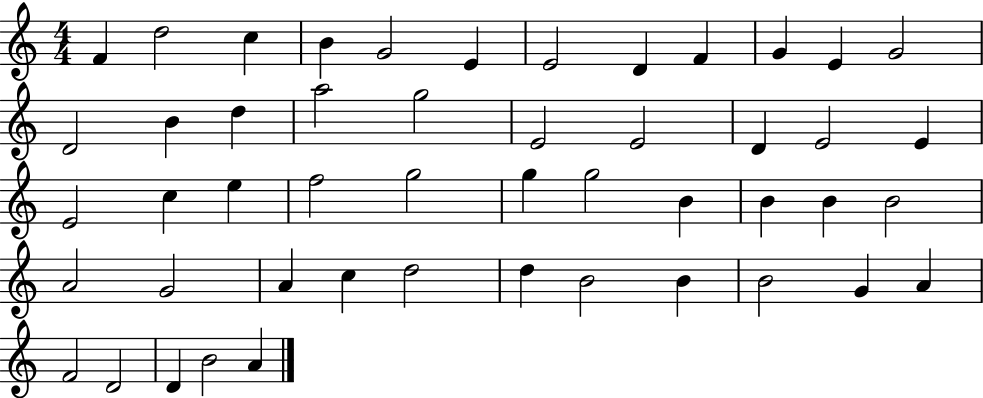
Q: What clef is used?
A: treble